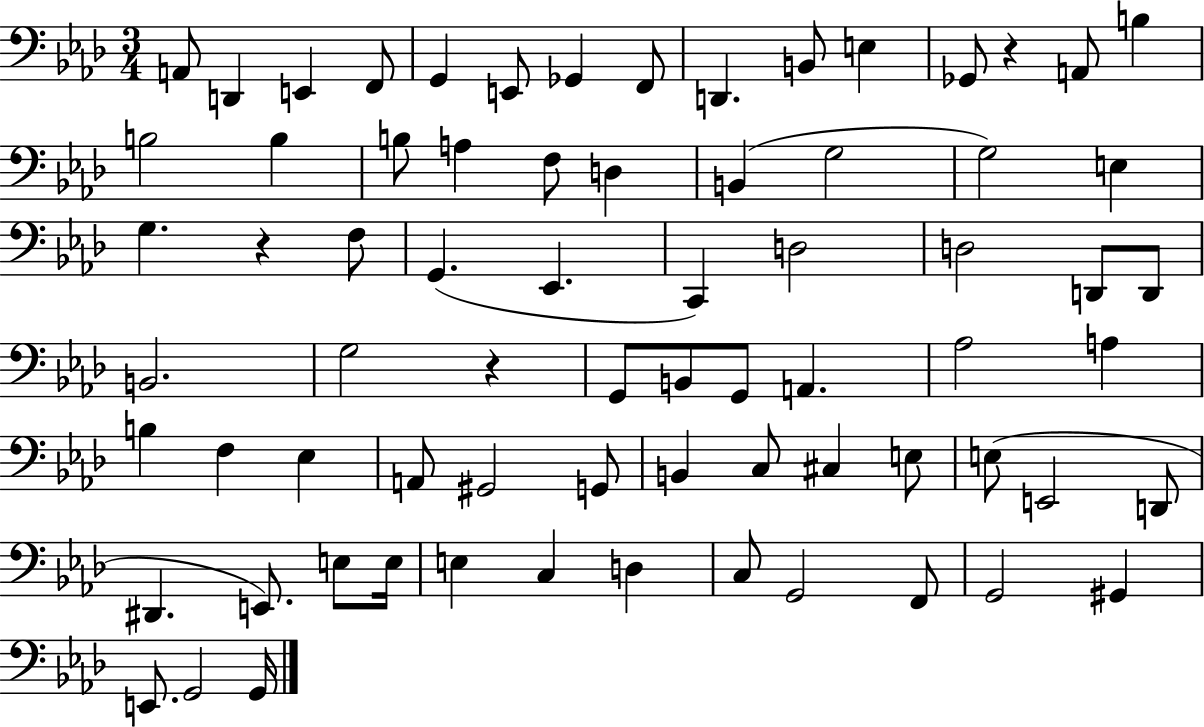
{
  \clef bass
  \numericTimeSignature
  \time 3/4
  \key aes \major
  a,8 d,4 e,4 f,8 | g,4 e,8 ges,4 f,8 | d,4. b,8 e4 | ges,8 r4 a,8 b4 | \break b2 b4 | b8 a4 f8 d4 | b,4( g2 | g2) e4 | \break g4. r4 f8 | g,4.( ees,4. | c,4) d2 | d2 d,8 d,8 | \break b,2. | g2 r4 | g,8 b,8 g,8 a,4. | aes2 a4 | \break b4 f4 ees4 | a,8 gis,2 g,8 | b,4 c8 cis4 e8 | e8( e,2 d,8 | \break dis,4. e,8.) e8 e16 | e4 c4 d4 | c8 g,2 f,8 | g,2 gis,4 | \break e,8. g,2 g,16 | \bar "|."
}